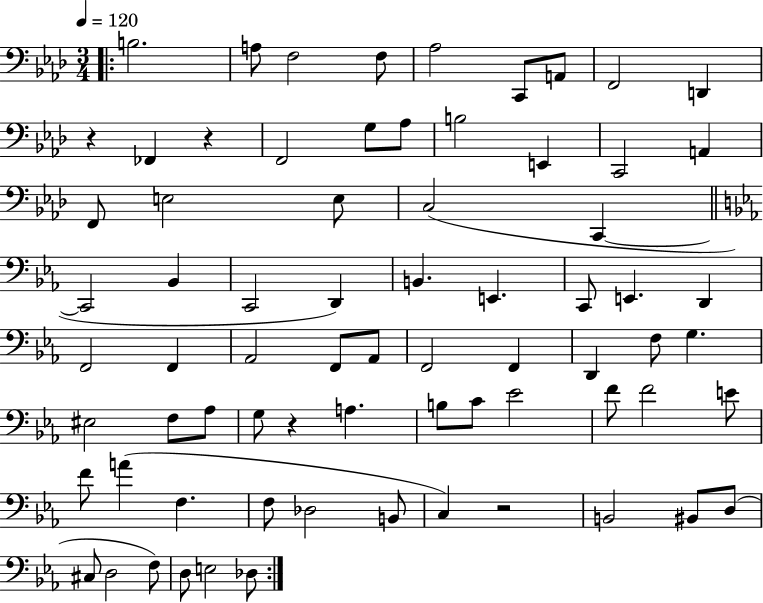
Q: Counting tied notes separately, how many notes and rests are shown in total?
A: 72